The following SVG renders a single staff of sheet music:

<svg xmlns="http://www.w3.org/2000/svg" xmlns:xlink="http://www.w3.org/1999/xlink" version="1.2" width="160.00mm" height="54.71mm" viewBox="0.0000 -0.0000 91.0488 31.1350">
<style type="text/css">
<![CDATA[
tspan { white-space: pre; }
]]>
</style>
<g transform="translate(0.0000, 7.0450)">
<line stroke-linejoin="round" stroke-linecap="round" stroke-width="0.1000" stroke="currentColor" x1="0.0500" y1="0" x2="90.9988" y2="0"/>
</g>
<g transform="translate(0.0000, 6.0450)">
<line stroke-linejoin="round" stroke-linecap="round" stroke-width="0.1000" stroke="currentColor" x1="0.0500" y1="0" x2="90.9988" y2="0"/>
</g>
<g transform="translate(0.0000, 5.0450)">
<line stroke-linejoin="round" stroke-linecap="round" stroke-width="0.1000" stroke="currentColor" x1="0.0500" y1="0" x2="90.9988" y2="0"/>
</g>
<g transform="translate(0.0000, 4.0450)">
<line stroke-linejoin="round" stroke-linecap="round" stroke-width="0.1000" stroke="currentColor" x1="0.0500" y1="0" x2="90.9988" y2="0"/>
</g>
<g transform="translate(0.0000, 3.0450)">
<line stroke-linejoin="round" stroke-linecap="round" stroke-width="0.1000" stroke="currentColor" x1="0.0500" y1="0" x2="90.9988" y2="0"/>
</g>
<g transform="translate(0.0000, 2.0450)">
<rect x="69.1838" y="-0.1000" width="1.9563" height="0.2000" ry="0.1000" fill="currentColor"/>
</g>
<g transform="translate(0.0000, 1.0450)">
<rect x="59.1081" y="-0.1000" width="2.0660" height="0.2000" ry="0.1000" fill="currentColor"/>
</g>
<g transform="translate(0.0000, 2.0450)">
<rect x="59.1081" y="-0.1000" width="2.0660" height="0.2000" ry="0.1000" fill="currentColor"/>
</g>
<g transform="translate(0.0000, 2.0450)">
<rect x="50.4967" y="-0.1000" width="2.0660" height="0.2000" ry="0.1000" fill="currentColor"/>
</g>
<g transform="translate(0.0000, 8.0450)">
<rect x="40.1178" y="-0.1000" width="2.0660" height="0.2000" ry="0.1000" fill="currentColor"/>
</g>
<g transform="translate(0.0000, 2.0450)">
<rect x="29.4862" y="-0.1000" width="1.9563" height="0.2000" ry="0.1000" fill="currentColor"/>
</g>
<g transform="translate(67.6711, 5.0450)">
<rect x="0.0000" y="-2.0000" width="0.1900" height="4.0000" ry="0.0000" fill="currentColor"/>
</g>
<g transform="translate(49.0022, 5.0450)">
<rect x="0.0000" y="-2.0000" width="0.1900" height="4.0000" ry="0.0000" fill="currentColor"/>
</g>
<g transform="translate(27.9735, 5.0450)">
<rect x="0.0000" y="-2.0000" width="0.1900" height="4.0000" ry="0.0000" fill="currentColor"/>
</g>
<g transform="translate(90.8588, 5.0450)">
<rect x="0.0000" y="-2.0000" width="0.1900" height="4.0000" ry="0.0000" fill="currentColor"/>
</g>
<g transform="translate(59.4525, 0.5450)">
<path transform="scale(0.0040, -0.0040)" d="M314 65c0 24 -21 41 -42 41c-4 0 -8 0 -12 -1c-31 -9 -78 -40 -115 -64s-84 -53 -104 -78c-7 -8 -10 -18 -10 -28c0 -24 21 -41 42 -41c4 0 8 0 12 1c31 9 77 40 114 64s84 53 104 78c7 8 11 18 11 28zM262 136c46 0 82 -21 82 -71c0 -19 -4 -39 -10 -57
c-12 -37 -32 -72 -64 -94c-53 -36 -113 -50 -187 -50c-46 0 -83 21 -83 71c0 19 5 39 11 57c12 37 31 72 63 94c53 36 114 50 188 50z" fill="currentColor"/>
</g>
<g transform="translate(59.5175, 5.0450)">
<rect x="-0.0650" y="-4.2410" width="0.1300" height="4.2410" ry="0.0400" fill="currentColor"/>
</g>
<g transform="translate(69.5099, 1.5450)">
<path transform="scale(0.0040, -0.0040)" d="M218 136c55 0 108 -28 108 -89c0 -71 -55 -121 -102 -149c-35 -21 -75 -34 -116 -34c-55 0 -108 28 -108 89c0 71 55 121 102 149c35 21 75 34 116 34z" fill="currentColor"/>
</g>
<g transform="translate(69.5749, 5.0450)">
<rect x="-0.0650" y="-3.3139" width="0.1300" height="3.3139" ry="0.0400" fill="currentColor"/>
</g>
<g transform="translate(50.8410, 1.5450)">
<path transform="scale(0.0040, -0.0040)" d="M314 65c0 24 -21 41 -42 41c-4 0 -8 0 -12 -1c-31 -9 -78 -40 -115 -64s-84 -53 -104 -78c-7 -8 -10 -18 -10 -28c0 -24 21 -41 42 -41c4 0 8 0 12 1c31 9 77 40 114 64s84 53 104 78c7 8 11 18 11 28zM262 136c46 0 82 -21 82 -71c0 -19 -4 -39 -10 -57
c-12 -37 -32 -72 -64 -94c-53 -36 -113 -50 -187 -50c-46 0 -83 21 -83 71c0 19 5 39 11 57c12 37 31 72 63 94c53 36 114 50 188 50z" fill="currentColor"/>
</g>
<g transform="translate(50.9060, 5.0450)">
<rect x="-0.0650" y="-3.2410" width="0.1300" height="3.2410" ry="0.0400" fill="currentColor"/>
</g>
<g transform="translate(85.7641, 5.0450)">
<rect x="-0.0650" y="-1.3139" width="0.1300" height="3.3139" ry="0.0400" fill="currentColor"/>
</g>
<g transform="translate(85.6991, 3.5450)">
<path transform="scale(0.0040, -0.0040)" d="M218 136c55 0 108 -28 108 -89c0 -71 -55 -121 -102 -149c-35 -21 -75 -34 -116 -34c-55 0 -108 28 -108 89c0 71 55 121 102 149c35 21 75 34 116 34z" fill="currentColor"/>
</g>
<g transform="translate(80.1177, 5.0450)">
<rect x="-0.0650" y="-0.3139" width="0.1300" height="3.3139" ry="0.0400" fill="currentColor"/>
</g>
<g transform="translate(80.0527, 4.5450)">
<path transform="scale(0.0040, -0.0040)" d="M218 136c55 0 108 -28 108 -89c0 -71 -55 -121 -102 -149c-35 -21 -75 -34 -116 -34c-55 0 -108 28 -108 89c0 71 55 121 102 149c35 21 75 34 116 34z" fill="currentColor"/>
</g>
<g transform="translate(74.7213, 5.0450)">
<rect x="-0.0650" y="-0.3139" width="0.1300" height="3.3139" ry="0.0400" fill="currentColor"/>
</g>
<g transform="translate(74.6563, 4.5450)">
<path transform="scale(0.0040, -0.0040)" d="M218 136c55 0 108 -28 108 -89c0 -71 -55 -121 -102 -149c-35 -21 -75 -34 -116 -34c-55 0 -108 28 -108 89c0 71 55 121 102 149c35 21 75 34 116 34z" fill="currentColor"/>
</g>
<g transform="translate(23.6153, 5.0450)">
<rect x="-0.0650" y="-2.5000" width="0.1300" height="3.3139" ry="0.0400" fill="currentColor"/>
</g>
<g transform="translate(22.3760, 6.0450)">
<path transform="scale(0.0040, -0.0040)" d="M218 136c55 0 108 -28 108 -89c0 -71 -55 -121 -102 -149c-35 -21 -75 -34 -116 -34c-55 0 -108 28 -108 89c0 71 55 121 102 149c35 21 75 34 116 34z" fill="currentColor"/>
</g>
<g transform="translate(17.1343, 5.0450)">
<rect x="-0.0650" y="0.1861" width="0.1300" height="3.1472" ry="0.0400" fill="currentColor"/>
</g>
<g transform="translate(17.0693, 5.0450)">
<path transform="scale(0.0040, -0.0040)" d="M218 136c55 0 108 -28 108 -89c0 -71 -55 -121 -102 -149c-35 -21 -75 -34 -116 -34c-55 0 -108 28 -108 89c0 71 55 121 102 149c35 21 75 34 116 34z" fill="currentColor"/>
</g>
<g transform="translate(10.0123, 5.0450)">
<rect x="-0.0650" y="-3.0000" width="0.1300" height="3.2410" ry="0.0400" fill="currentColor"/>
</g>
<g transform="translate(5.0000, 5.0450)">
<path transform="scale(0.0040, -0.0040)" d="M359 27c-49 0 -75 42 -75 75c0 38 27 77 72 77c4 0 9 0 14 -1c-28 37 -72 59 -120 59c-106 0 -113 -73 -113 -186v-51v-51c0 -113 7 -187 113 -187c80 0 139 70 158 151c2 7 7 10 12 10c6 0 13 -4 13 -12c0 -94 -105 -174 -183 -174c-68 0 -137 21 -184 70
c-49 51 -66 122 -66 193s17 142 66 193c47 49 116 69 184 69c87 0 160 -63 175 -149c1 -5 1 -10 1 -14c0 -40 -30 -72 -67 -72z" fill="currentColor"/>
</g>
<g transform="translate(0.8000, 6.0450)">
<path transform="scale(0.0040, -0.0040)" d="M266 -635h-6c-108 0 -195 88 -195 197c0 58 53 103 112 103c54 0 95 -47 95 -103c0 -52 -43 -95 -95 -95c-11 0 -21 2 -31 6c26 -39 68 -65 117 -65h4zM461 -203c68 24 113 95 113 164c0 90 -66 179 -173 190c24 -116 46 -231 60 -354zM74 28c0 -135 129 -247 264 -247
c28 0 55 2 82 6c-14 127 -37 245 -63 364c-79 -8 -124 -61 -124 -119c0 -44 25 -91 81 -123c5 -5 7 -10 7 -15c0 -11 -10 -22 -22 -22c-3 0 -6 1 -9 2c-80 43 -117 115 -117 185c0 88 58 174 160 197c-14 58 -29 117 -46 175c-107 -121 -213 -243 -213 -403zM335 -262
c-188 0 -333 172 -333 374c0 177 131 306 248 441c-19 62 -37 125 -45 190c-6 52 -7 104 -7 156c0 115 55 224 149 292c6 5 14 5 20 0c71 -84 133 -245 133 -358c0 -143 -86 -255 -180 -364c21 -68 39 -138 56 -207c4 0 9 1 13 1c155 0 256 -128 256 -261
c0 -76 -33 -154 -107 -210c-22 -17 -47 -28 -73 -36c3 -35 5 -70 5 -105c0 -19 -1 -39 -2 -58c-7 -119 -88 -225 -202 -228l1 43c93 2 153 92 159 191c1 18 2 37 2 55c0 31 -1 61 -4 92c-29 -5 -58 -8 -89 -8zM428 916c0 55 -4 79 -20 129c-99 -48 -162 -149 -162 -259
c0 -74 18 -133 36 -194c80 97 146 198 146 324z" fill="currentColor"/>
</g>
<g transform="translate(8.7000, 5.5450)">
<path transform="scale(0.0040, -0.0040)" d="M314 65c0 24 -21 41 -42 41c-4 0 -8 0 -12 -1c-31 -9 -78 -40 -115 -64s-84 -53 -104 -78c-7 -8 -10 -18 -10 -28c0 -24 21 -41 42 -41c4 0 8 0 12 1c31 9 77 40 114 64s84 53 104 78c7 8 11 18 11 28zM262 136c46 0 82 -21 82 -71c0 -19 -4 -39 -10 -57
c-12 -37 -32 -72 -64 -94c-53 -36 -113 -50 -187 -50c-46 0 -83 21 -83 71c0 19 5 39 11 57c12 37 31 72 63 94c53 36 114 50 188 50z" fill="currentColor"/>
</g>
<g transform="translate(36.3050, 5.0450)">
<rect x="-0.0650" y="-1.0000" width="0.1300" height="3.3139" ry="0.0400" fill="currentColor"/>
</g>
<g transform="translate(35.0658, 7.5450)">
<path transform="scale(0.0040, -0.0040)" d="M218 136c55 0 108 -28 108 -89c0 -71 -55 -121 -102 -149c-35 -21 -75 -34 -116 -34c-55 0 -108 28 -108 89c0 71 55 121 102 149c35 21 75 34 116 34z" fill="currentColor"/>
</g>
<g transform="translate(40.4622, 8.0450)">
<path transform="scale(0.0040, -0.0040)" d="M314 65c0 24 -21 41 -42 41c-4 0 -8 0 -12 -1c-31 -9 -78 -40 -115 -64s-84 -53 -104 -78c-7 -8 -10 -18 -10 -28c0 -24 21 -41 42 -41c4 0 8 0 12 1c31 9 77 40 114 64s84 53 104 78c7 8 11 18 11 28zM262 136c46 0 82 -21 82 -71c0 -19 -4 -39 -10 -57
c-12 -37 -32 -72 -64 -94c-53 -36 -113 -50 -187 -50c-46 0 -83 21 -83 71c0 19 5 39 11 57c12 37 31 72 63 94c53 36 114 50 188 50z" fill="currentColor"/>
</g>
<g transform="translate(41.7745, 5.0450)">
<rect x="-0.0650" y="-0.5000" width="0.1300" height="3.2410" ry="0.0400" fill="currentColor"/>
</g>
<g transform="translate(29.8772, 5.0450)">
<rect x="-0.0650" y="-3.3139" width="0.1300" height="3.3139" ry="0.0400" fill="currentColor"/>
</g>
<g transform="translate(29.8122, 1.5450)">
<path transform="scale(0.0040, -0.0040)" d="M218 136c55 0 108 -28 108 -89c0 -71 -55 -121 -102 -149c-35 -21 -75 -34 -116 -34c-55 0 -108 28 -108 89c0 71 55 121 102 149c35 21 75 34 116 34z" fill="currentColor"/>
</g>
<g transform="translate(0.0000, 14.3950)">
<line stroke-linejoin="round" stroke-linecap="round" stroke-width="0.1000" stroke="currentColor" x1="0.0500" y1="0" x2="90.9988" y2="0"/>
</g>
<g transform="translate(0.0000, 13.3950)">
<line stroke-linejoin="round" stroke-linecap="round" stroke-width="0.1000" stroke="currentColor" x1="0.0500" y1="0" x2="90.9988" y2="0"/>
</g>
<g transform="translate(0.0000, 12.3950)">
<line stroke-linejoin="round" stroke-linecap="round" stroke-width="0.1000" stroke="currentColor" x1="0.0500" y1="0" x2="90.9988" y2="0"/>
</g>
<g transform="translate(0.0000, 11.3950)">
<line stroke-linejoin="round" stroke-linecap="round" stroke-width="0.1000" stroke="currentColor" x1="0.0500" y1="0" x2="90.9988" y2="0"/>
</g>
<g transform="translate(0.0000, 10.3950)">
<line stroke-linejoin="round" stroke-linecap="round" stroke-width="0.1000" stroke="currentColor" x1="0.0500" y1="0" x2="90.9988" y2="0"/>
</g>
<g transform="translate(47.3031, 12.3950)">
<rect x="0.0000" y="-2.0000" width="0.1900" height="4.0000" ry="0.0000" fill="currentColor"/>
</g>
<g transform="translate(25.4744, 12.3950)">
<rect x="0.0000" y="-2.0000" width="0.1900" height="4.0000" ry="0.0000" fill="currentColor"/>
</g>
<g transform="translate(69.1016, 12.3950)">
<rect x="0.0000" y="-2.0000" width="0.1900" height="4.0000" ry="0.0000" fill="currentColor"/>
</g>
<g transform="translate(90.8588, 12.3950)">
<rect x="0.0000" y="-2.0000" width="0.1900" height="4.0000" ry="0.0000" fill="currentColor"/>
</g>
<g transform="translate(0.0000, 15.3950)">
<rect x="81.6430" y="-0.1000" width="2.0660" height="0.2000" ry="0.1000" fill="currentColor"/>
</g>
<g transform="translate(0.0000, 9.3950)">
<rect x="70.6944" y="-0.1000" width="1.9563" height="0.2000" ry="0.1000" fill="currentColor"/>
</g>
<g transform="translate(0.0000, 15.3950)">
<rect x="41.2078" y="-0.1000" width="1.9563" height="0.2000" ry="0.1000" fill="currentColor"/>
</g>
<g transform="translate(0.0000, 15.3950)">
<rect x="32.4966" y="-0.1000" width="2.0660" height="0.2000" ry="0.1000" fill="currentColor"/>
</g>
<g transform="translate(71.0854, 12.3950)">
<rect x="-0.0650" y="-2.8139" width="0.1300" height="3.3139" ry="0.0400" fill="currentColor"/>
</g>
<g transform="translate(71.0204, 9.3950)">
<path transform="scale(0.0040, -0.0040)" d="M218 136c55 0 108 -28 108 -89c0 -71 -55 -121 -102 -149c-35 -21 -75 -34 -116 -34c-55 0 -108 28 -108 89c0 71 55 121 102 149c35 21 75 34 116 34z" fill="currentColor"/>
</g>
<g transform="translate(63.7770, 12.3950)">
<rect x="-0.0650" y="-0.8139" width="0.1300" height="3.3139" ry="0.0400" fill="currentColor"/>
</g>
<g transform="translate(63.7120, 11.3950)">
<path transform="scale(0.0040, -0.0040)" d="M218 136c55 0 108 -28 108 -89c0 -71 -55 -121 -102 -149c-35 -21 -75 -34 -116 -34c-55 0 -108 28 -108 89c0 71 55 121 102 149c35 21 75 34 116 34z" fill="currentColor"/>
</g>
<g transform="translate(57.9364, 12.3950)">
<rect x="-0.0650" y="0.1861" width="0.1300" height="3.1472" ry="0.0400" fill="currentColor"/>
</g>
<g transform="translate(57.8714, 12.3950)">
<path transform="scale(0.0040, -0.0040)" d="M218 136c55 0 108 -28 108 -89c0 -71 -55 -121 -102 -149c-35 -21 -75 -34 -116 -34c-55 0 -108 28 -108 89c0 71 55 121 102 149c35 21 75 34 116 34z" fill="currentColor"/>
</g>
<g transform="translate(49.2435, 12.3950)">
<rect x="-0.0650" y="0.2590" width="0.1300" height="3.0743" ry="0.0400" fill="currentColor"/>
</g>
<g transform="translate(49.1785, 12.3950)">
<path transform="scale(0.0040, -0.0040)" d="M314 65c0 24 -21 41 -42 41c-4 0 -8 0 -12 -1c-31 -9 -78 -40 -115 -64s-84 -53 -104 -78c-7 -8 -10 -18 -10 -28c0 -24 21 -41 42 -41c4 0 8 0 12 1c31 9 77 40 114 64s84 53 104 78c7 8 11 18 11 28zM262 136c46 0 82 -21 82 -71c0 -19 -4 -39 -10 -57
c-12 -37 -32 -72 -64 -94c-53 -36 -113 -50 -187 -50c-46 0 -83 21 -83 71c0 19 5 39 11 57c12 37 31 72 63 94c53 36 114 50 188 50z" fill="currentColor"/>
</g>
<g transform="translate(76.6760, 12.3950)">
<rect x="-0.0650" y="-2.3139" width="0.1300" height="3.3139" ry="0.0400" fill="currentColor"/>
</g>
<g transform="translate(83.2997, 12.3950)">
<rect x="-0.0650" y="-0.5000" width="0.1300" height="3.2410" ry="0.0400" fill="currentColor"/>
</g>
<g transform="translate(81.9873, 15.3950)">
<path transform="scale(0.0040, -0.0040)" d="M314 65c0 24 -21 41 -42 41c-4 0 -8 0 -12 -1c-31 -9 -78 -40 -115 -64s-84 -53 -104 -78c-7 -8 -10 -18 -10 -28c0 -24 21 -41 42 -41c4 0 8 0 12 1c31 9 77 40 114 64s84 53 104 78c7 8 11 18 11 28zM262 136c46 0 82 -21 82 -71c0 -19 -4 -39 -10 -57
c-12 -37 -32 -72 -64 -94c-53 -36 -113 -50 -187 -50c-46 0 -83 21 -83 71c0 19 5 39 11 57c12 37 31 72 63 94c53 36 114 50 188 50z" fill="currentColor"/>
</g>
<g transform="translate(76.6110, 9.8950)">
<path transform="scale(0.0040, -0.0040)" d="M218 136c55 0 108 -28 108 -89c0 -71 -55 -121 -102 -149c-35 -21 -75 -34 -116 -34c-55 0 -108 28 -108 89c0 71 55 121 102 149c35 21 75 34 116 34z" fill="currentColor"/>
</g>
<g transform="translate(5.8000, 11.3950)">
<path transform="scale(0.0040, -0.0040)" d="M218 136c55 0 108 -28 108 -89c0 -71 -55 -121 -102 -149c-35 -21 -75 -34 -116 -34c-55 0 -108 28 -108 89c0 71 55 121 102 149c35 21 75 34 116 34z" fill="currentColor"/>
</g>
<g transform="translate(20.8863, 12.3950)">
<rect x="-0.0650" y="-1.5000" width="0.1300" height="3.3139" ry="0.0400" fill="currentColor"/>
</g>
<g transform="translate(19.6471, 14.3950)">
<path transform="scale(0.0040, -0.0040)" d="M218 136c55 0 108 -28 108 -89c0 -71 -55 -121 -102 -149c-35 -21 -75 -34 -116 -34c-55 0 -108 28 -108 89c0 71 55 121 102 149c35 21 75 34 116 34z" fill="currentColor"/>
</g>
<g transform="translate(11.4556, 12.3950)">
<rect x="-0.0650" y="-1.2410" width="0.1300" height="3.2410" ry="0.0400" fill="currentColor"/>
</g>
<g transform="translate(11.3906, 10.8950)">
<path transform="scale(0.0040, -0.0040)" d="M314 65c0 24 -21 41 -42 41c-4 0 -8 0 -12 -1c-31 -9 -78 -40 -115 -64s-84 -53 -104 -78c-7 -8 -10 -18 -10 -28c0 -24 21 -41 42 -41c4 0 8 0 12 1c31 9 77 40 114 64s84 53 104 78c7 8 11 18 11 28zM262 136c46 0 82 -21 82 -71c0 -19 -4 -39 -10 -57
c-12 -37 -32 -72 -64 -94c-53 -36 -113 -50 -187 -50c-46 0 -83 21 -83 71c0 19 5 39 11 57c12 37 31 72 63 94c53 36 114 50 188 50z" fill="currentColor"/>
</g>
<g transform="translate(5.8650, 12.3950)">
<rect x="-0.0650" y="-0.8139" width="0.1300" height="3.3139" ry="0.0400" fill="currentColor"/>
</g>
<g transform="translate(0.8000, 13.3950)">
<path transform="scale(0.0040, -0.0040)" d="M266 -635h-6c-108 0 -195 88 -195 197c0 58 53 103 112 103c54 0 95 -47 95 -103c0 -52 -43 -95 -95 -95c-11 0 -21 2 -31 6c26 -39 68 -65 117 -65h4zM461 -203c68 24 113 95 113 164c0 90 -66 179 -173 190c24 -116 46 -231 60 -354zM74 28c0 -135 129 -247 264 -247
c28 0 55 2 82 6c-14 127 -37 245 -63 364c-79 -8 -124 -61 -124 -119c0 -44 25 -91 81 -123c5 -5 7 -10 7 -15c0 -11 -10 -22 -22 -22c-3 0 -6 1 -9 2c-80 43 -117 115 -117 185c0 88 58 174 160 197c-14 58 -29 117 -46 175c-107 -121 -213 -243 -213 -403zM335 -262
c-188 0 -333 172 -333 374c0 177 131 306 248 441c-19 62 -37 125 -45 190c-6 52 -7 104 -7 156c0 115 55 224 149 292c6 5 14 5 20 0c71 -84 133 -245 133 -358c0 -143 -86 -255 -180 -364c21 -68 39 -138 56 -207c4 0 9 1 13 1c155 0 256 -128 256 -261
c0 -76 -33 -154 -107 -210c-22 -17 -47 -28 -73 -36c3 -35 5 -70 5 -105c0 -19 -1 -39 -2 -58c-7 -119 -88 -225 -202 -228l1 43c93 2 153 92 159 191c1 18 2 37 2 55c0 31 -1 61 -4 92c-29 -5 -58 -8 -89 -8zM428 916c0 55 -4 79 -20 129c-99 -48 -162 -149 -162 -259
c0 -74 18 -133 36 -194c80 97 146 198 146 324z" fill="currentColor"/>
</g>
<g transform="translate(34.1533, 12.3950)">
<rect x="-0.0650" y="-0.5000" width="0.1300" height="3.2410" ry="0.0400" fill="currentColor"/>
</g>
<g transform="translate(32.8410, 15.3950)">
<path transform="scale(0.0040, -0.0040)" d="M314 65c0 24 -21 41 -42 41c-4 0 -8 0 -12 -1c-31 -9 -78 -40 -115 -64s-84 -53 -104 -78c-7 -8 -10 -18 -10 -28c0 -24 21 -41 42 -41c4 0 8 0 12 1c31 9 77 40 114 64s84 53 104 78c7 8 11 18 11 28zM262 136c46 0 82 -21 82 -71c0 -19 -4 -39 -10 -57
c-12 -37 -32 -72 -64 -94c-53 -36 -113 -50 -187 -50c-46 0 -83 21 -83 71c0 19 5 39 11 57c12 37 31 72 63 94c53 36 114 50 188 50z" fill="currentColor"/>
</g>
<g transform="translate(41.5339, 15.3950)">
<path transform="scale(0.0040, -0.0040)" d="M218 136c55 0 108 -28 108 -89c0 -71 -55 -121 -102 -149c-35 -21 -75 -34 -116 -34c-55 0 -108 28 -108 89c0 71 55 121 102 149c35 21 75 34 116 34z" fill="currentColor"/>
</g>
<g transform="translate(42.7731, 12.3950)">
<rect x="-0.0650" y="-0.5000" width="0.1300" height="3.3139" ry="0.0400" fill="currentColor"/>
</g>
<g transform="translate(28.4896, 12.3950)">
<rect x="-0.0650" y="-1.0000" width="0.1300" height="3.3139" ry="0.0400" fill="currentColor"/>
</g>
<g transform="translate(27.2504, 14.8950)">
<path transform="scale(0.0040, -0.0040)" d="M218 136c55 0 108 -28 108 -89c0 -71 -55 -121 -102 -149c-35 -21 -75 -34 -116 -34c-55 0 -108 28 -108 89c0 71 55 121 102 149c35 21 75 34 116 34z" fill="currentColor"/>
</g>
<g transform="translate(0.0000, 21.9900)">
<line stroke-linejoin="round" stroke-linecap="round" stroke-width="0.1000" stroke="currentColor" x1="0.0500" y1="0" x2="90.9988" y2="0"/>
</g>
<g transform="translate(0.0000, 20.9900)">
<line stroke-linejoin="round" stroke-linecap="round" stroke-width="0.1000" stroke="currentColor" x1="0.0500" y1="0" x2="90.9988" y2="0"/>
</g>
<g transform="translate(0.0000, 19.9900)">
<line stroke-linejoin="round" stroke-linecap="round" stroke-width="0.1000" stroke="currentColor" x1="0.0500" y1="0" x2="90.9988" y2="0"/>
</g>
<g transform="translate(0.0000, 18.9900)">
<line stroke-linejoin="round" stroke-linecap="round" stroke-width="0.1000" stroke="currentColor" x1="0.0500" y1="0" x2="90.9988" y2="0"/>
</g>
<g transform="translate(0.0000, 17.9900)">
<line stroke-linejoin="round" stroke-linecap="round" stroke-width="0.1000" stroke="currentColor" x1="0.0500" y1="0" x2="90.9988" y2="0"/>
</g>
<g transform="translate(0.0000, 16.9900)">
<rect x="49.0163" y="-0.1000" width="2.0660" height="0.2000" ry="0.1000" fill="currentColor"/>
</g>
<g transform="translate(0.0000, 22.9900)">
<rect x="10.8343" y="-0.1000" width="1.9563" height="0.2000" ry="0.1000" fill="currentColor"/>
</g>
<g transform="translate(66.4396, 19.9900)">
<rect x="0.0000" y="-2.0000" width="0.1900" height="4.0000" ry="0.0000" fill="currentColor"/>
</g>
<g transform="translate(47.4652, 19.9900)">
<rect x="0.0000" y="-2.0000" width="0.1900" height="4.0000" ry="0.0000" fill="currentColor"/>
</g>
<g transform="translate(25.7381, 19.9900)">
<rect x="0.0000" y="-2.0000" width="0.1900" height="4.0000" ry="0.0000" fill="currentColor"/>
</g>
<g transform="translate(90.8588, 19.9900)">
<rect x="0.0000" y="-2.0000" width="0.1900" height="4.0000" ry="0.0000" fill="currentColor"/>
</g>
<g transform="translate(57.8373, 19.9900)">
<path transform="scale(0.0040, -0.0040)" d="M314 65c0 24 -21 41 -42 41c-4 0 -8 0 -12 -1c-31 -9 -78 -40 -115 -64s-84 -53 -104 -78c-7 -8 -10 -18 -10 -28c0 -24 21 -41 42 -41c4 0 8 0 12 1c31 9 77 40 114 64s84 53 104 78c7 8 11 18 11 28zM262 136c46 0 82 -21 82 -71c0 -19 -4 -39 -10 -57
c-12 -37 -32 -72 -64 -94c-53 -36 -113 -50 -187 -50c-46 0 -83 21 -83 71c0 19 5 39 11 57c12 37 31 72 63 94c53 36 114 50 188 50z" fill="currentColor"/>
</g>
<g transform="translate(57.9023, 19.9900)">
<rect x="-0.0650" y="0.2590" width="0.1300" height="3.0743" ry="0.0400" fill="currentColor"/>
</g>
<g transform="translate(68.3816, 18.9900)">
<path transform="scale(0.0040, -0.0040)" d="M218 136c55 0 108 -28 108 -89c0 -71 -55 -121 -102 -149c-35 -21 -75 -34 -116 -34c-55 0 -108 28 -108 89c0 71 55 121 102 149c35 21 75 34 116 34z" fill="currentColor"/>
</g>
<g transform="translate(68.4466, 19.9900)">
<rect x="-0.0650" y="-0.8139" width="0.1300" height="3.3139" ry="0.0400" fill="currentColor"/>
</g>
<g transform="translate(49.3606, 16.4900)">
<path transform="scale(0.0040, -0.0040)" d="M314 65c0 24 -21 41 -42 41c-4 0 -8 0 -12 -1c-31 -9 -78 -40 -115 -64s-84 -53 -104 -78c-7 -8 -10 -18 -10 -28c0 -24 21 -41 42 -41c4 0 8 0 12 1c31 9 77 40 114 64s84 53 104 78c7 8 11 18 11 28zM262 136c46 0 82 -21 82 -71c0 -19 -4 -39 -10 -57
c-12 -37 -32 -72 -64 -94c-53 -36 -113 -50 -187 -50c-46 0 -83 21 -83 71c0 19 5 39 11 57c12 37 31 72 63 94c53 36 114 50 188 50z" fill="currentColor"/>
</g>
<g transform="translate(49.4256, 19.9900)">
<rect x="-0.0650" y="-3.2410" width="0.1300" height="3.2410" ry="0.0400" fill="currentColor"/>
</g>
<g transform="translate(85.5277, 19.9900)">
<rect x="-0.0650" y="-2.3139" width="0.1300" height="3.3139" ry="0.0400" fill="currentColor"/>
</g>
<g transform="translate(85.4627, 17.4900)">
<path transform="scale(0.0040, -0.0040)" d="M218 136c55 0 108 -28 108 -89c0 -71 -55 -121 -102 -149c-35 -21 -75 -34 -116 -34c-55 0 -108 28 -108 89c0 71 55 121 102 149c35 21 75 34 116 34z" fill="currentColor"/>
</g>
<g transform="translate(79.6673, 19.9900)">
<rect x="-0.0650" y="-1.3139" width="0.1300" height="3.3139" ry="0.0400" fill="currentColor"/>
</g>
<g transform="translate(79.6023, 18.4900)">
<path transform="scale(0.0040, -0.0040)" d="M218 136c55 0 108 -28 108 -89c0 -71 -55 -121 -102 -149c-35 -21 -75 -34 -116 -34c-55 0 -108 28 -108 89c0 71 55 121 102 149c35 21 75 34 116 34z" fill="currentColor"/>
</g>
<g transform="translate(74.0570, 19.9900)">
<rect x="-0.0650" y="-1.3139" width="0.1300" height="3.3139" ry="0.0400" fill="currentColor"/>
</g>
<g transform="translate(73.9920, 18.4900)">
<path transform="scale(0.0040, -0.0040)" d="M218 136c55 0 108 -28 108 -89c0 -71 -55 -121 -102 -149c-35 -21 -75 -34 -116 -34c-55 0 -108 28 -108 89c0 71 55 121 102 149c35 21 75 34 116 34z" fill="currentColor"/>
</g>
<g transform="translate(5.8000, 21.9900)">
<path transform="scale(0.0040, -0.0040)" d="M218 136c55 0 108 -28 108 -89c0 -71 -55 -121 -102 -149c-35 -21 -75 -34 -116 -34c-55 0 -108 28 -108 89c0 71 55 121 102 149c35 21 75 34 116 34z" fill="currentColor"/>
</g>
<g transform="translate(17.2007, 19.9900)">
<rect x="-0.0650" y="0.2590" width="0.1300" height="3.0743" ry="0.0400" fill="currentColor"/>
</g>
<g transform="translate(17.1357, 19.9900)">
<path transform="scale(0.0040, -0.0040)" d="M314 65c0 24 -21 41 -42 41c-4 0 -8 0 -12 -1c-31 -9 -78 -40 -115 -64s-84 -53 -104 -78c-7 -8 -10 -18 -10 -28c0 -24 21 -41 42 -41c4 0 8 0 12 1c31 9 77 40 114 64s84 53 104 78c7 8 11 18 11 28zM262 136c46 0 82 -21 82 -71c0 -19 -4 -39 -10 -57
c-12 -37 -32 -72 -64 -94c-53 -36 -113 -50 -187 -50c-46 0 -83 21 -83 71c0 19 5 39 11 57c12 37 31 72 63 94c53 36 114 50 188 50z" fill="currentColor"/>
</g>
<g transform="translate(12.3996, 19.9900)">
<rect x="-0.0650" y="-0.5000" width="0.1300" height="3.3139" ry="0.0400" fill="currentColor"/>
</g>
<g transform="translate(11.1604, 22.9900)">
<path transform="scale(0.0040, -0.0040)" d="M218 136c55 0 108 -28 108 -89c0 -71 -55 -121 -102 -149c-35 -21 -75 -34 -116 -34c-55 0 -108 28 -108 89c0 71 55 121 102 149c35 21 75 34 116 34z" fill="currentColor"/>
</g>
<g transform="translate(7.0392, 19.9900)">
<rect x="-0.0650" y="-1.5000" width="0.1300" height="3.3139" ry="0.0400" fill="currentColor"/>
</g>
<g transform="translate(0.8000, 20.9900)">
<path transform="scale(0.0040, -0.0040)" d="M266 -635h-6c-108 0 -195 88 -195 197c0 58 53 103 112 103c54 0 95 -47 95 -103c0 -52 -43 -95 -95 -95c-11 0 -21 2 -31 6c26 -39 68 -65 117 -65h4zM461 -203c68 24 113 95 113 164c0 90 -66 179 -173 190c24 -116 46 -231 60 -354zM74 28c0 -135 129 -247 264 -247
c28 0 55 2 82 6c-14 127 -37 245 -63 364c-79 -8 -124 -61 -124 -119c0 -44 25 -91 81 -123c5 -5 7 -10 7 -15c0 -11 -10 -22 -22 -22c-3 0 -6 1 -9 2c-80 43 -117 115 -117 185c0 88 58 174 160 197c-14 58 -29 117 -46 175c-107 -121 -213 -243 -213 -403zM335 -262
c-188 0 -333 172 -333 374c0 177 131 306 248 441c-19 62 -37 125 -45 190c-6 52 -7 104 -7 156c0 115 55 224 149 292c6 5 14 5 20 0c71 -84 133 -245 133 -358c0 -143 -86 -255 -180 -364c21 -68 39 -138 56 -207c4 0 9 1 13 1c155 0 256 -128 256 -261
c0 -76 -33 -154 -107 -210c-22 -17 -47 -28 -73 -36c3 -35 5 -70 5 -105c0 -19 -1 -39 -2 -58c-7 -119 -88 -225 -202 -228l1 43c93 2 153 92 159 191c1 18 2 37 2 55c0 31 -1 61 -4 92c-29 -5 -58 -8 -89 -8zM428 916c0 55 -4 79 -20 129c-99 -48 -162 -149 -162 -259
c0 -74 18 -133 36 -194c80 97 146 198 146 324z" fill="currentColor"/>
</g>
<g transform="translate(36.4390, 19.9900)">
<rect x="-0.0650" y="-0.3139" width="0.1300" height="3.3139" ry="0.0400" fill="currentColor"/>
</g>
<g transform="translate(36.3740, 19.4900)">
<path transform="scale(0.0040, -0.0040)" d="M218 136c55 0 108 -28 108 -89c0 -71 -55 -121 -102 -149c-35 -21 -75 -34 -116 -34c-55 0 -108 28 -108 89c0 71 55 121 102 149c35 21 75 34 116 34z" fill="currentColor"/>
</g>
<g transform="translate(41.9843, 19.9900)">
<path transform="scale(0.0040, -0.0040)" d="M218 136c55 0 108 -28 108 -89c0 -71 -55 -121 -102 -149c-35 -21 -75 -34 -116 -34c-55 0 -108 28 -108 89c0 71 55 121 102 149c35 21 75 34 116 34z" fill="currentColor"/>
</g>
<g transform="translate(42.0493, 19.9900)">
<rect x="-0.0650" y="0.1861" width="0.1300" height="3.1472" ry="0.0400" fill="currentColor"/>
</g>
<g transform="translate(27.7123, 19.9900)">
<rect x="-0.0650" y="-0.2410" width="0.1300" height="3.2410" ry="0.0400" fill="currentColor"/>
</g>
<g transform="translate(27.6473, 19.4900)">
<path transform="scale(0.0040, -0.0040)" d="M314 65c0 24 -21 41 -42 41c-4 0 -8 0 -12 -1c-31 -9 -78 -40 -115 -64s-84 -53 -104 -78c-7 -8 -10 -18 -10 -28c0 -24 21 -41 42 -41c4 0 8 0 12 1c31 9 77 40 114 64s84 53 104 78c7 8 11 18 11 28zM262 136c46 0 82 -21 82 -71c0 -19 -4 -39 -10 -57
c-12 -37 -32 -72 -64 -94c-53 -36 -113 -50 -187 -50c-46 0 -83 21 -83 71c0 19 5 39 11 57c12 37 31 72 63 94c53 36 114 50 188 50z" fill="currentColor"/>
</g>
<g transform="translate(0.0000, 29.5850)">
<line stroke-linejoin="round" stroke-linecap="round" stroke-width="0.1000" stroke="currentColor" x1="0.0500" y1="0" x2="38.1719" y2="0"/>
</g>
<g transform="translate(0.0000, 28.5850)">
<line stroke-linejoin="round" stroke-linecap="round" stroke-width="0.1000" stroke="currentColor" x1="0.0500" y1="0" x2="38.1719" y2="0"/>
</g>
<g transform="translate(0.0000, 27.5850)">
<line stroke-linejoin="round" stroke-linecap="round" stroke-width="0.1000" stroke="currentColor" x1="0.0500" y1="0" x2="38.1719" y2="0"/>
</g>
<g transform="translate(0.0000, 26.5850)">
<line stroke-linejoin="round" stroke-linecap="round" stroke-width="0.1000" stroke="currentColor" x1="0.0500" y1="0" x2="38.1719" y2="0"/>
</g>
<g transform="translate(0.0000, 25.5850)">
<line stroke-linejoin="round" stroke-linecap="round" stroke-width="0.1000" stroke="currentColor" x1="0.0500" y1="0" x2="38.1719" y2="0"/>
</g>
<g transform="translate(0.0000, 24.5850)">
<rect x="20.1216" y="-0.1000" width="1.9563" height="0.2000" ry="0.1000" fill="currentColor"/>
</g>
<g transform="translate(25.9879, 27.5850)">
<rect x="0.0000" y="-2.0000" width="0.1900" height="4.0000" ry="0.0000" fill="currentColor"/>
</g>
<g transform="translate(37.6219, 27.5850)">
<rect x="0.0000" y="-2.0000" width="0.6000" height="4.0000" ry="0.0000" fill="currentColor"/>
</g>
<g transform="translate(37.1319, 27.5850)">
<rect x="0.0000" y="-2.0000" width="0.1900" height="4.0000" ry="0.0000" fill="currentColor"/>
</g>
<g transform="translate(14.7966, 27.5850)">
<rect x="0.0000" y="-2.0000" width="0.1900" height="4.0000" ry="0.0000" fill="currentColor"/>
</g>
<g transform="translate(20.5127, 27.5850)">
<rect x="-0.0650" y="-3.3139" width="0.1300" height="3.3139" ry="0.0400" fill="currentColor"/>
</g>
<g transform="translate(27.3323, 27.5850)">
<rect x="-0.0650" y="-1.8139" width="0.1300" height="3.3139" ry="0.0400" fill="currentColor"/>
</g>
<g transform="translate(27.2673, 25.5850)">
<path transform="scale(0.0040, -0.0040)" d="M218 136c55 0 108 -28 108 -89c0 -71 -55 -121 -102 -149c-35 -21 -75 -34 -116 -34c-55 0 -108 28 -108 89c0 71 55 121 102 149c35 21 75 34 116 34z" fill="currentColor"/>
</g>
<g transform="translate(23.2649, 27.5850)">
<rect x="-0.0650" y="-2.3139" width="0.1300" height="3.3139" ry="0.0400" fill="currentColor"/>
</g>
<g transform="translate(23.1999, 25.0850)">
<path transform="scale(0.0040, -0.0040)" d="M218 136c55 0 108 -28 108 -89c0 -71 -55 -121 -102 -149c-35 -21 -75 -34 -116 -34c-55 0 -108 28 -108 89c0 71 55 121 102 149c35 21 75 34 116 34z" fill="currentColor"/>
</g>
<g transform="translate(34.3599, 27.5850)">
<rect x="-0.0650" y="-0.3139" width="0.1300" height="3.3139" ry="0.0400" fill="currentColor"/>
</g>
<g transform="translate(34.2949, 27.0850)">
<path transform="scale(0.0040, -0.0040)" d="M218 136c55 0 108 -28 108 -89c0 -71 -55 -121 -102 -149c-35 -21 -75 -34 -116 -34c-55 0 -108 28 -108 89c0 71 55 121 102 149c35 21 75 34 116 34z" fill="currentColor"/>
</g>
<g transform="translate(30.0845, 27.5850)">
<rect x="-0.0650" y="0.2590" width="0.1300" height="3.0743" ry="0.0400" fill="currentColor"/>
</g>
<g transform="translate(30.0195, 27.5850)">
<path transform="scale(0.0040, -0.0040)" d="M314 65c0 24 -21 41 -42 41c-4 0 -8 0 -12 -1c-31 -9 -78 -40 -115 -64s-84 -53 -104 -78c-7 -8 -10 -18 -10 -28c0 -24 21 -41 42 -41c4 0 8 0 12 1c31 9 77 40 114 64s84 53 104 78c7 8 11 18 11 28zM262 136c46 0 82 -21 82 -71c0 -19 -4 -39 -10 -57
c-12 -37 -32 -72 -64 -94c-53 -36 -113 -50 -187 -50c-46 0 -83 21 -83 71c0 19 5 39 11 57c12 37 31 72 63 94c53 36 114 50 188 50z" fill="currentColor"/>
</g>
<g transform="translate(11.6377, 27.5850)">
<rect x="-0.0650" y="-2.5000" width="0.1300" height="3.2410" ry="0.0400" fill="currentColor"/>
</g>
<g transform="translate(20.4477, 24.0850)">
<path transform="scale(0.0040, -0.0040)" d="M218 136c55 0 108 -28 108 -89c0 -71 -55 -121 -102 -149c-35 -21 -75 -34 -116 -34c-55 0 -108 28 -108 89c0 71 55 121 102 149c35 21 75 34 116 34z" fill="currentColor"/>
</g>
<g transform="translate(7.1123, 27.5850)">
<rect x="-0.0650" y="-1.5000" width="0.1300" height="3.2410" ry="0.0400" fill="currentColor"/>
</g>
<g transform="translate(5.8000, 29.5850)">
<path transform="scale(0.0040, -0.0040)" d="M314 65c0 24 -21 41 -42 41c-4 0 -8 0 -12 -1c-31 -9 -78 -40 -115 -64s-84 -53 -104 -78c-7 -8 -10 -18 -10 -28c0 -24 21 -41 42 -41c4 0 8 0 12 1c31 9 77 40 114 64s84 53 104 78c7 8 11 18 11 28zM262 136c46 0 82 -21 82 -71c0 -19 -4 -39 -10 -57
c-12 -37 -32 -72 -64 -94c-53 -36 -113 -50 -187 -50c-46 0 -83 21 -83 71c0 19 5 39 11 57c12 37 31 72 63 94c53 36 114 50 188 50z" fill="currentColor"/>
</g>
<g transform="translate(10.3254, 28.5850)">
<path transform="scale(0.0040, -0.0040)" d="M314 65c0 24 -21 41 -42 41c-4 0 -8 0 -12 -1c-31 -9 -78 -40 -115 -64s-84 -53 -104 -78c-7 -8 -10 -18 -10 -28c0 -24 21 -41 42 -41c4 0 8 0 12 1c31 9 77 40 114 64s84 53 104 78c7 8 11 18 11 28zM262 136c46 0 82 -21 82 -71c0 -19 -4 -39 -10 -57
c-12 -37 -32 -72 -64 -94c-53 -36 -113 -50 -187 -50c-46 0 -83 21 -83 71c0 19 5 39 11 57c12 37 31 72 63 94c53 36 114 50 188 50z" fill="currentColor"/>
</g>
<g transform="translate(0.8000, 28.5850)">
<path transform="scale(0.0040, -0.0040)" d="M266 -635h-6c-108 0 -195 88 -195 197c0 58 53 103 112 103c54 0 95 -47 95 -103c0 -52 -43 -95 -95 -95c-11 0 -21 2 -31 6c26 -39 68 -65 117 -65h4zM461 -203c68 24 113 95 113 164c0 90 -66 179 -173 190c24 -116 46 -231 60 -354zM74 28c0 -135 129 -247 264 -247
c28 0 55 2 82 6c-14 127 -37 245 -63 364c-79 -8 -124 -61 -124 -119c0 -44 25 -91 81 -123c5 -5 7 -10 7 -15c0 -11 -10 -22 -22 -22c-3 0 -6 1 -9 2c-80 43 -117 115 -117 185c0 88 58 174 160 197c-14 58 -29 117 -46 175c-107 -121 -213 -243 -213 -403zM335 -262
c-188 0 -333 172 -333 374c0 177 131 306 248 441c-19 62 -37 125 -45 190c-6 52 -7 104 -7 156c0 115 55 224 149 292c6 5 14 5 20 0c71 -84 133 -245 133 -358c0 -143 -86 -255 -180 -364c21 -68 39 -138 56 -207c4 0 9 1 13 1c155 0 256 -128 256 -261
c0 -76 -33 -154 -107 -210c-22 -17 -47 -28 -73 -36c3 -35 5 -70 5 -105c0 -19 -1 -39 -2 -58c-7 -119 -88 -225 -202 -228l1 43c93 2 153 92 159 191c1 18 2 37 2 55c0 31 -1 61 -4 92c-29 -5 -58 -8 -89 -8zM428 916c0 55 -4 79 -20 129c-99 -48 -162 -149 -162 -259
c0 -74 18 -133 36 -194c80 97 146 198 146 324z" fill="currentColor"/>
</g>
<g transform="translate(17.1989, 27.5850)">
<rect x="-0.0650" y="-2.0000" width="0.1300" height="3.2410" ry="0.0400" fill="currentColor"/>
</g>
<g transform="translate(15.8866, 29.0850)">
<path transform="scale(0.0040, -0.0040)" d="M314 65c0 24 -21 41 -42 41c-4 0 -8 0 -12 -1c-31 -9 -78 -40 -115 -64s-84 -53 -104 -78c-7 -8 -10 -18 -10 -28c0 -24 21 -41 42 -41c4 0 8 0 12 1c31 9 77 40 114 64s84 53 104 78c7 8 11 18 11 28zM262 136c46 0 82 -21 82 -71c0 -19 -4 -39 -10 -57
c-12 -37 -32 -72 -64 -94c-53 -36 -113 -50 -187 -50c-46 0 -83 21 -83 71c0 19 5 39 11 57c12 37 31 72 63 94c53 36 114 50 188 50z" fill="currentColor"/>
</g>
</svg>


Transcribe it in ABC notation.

X:1
T:
M:C
L:1/8
K:C
A4 B2 G2 | b2 D2 C4 | b4 d'4 | b2 c2 c2 e2 |
d2 e4 E2 | D2 C4 C2 | B4 B2 d2 | a2 g2 C4 |
E2 C2 B4 | c4 c2 B2 | b4 B4 | d2 e2 e2 g2 |
E4 G4 | F4 b2 g2 | f2 B4 c2 |]